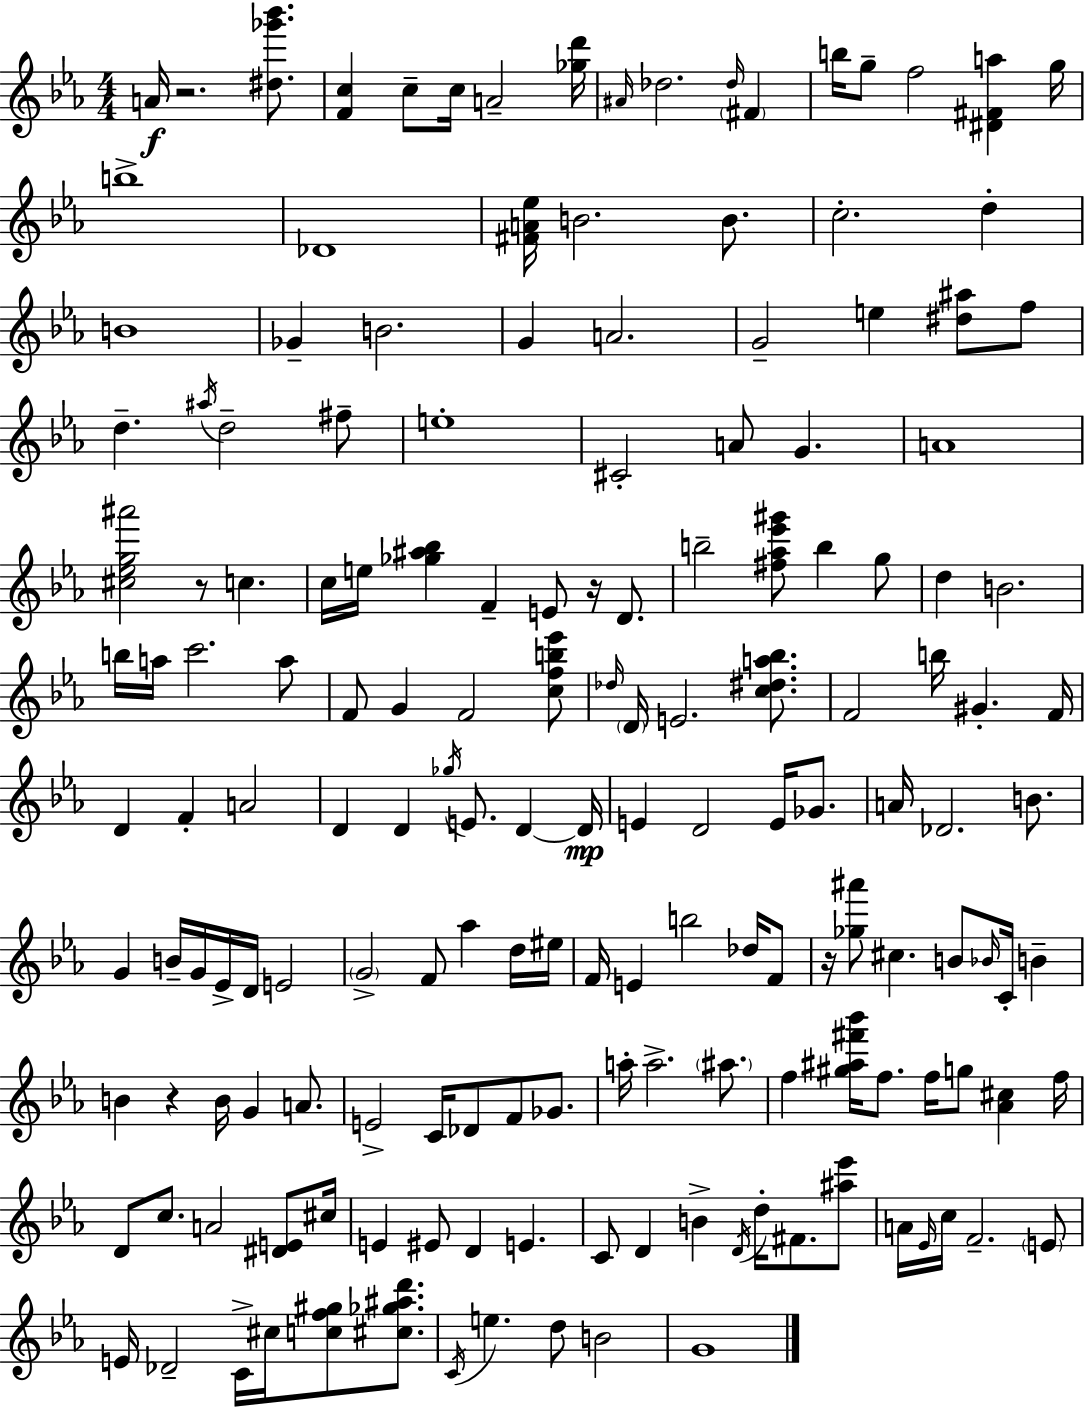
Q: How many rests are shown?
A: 5